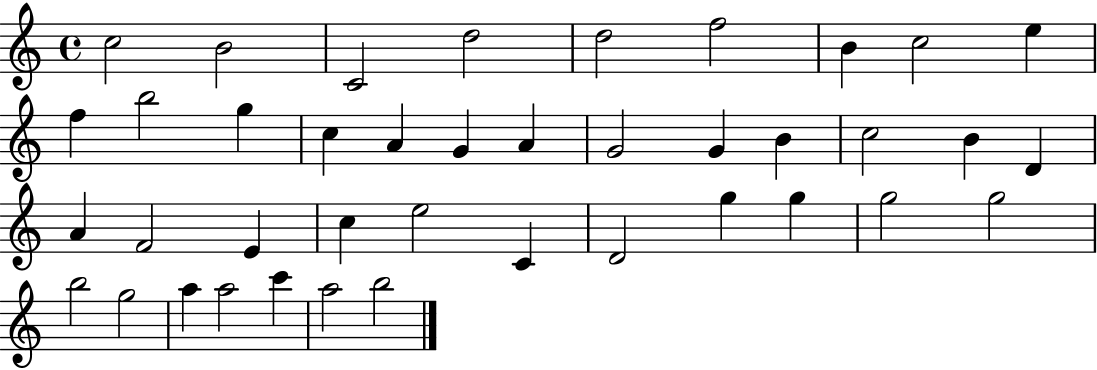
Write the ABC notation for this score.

X:1
T:
M:C
L:1/8
K:C
c4 B4 | C4 d4 | d4 f4 | B2 c4 e2 |
f2 b4 g2 | c2 A2 G2 A2 | G4 G2 B2 | c4 B2 D2 |
A2 F4 E2 | c2 e4 C2 | D4 g2 g2 | g4 g4 |
b4 g4 | a2 a4 c'2 | a4 b4 |]